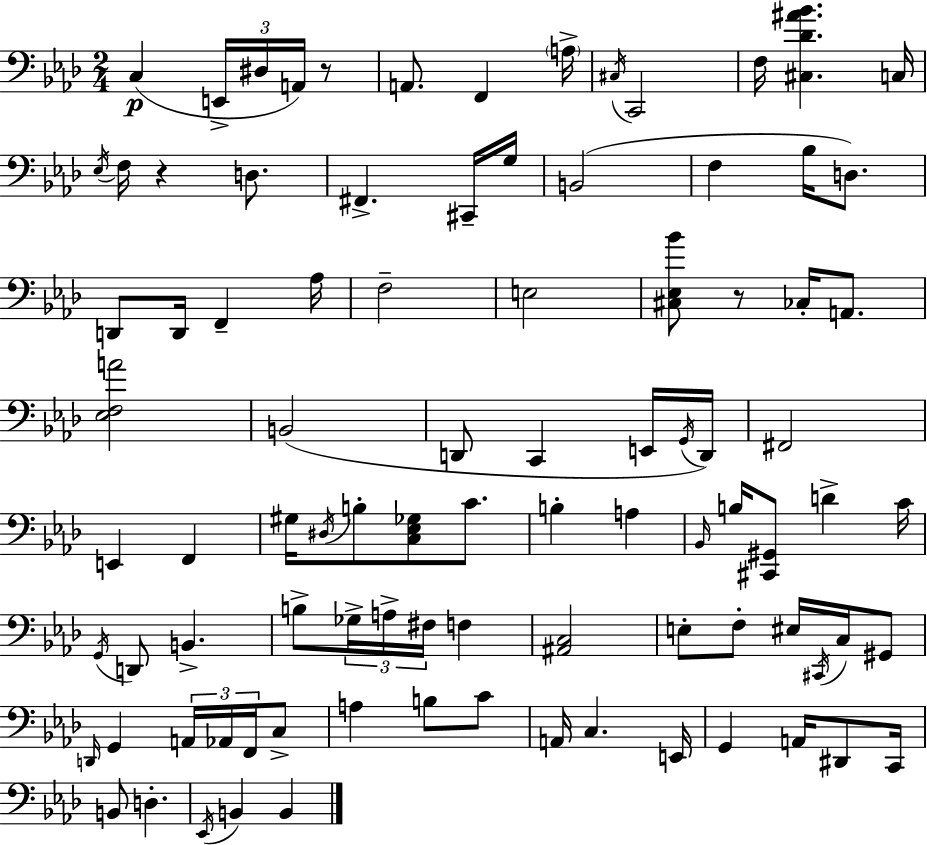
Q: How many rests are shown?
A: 3